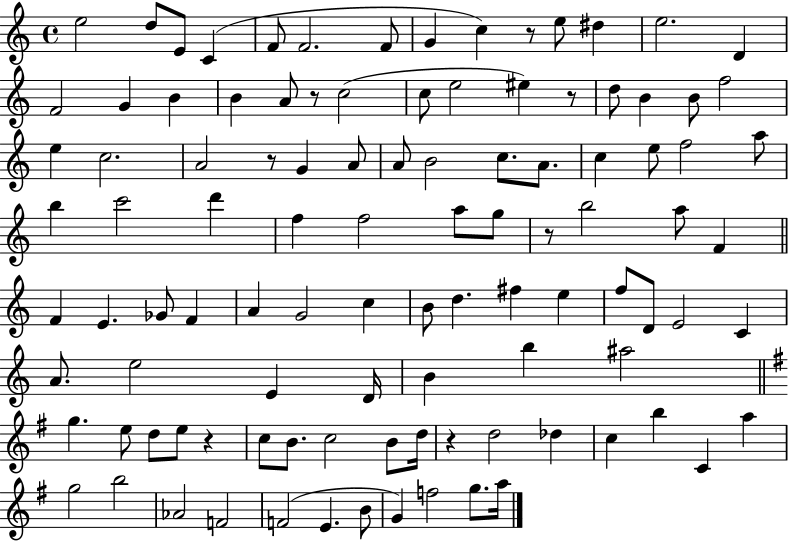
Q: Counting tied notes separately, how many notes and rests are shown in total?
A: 104